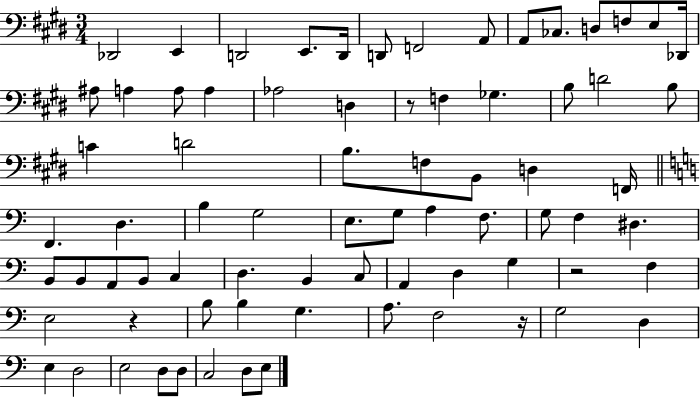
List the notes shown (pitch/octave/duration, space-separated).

Db2/h E2/q D2/h E2/e. D2/s D2/e F2/h A2/e A2/e Cb3/e. D3/e F3/e E3/e Db2/s A#3/e A3/q A3/e A3/q Ab3/h D3/q R/e F3/q Gb3/q. B3/e D4/h B3/e C4/q D4/h B3/e. F3/e B2/e D3/q F2/s F2/q. D3/q. B3/q G3/h E3/e. G3/e A3/q F3/e. G3/e F3/q D#3/q. B2/e B2/e A2/e B2/e C3/q D3/q. B2/q C3/e A2/q D3/q G3/q R/h F3/q E3/h R/q B3/e B3/q G3/q. A3/e. F3/h R/s G3/h D3/q E3/q D3/h E3/h D3/e D3/e C3/h D3/e E3/e